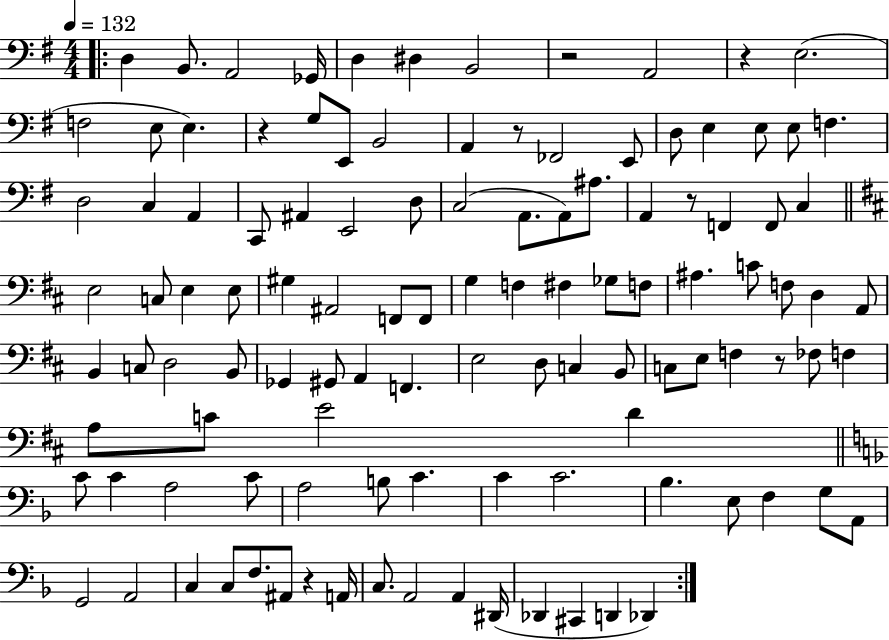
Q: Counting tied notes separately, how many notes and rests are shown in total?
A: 113